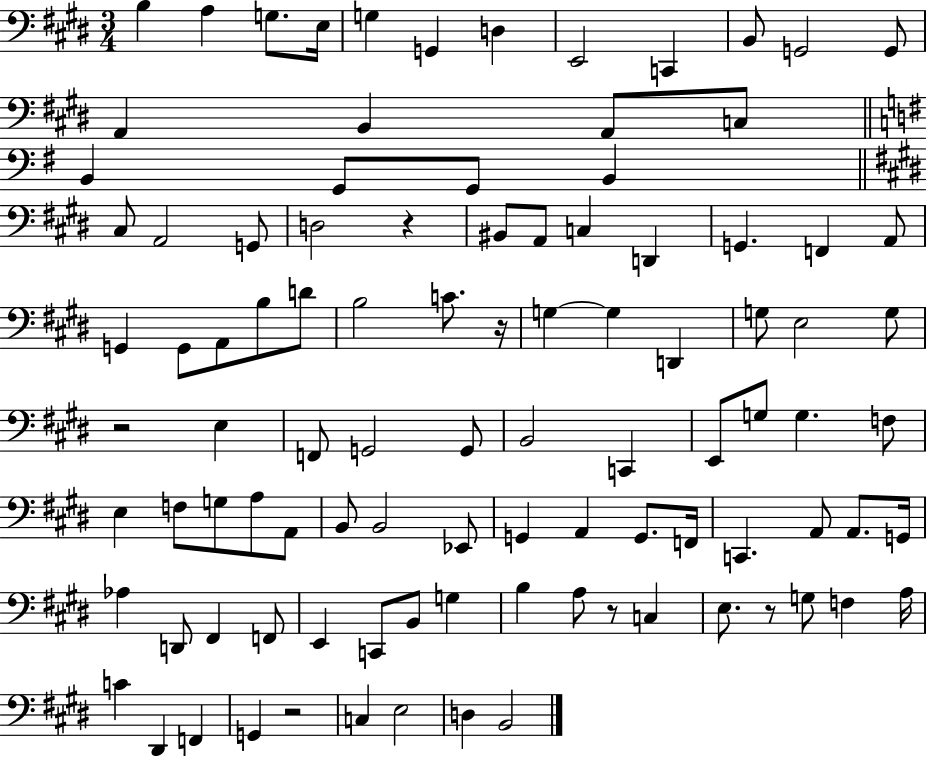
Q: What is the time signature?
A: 3/4